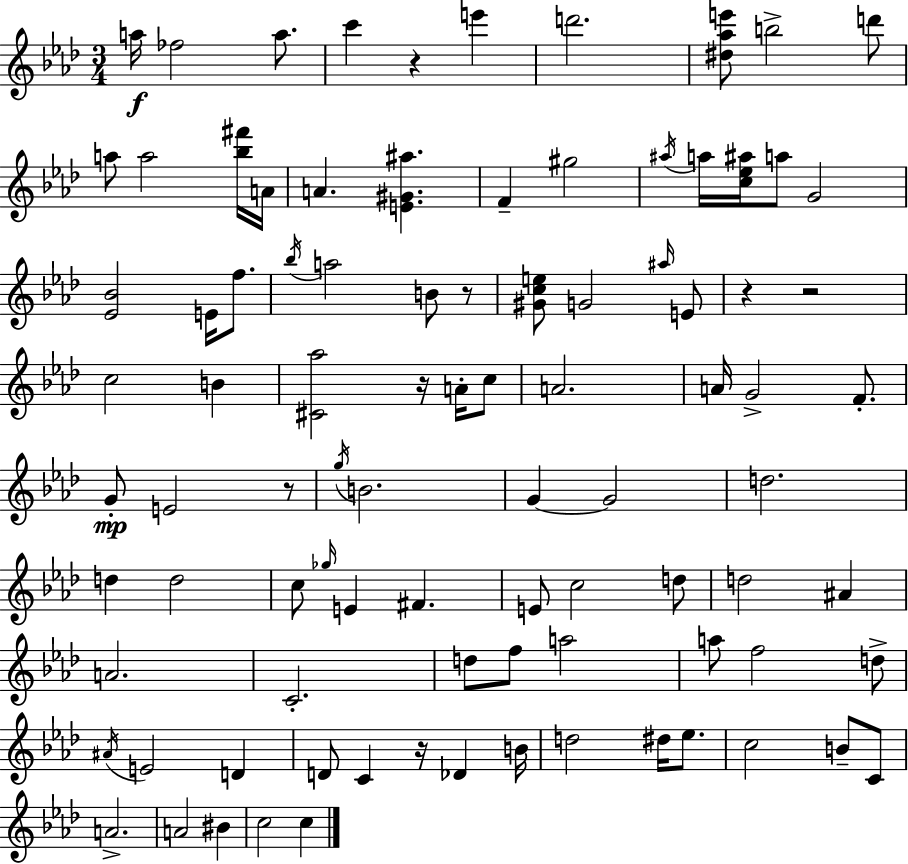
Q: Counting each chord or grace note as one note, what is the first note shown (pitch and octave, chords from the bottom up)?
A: A5